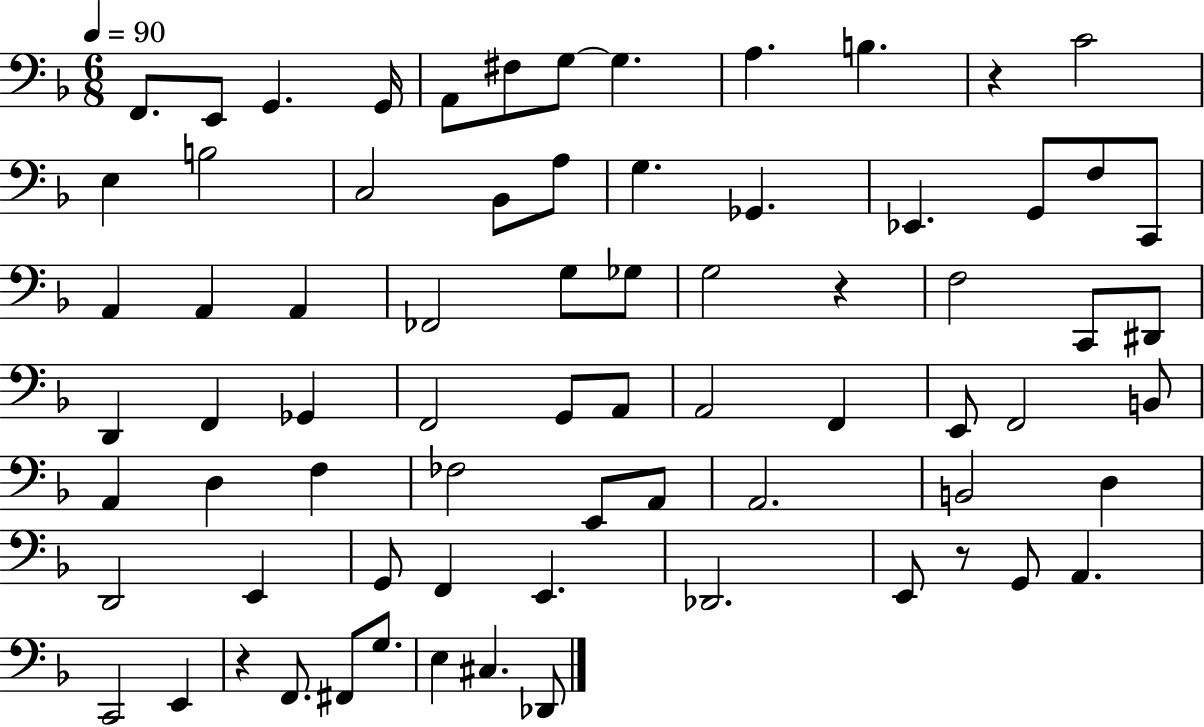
X:1
T:
M:6/8
L:1/8
Q:1/4=90
K:F clef=bass
F,,3/2 E,, G,,3 G,,/2 | A,, ^F, G,- G,3 | A,3 =B,3 | z2 C4 |
E,2 =B,4 | C,4 B,, A, | G,3 _G,,3 | _E,,3 G,, F, C,, |
A,,2 A,,2 A,,2 | _F,,4 G, _G, | G,4 z2 | F,4 C,, ^D,, |
D,,2 F,,2 _G,,2 | F,,4 G,, A,, | A,,4 F,,2 | E,, F,,4 =B,, |
A,,2 D,2 F,2 | _F,4 E,, A,, | A,,6 | =B,,4 D,2 |
D,,4 E,,2 | G,, F,,2 E,,3 | _D,,6 | E,, z G,, A,,3 |
C,,4 E,,2 | z2 F,,3/2 ^F,, G,3/2 | E,2 ^C,3 _D,, |]